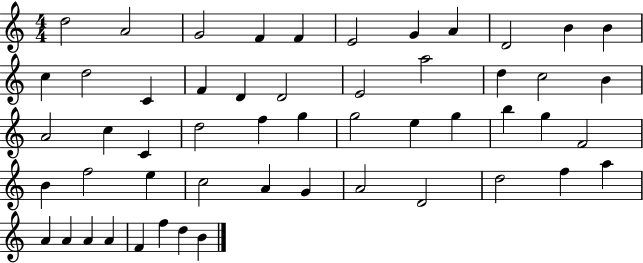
D5/h A4/h G4/h F4/q F4/q E4/h G4/q A4/q D4/h B4/q B4/q C5/q D5/h C4/q F4/q D4/q D4/h E4/h A5/h D5/q C5/h B4/q A4/h C5/q C4/q D5/h F5/q G5/q G5/h E5/q G5/q B5/q G5/q F4/h B4/q F5/h E5/q C5/h A4/q G4/q A4/h D4/h D5/h F5/q A5/q A4/q A4/q A4/q A4/q F4/q F5/q D5/q B4/q